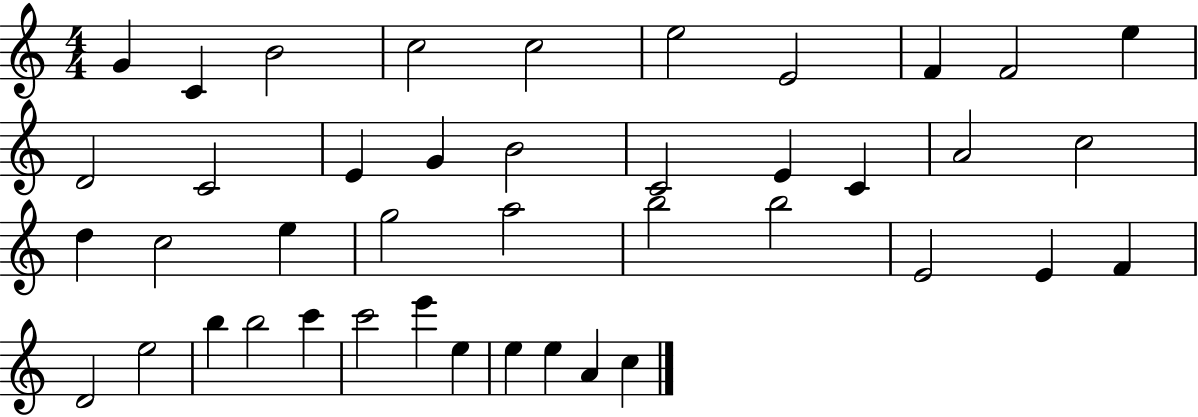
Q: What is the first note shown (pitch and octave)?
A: G4